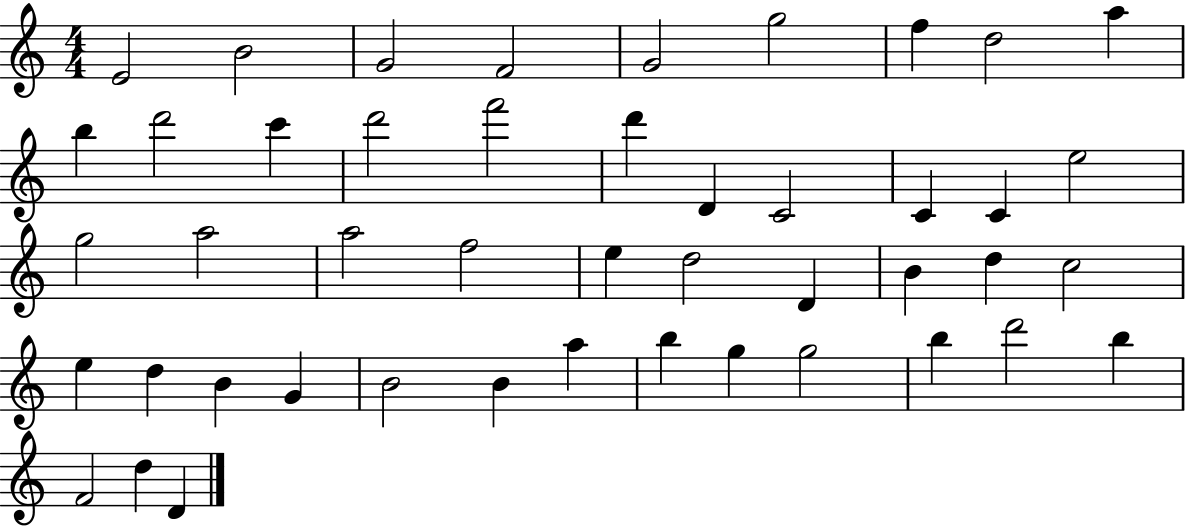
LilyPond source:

{
  \clef treble
  \numericTimeSignature
  \time 4/4
  \key c \major
  e'2 b'2 | g'2 f'2 | g'2 g''2 | f''4 d''2 a''4 | \break b''4 d'''2 c'''4 | d'''2 f'''2 | d'''4 d'4 c'2 | c'4 c'4 e''2 | \break g''2 a''2 | a''2 f''2 | e''4 d''2 d'4 | b'4 d''4 c''2 | \break e''4 d''4 b'4 g'4 | b'2 b'4 a''4 | b''4 g''4 g''2 | b''4 d'''2 b''4 | \break f'2 d''4 d'4 | \bar "|."
}